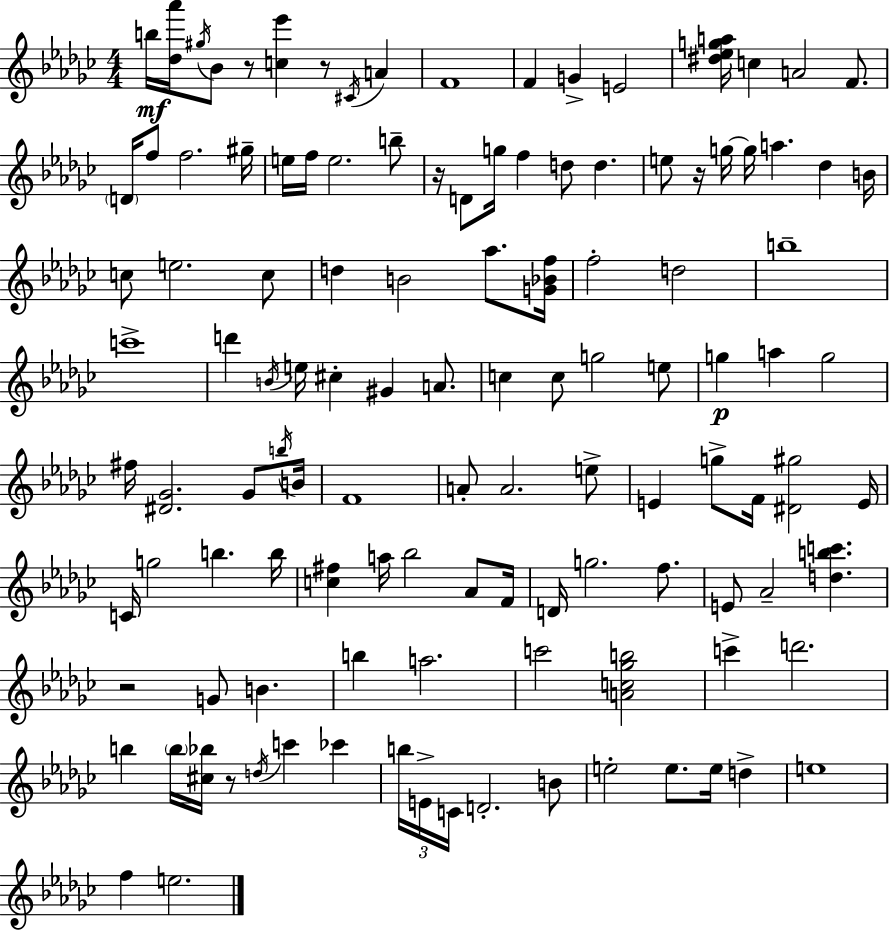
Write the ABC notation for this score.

X:1
T:
M:4/4
L:1/8
K:Ebm
!mf!=b/2 [da']/2 {/^g/2} _B z [=ce']2 z {/^C/2} =A2 | F8 | F2 !accent!=G2 =E4 | [^de=g=a]/2 =c2 =A4 F3/2 |
=D/2 f f6 !tenuto!^g/2 | =e/2 f/2 =e6 !tenuto!=b | z/2 =D =g/2 f2 =d =d3 | =e z/2 =g/2- =g/2 =a3 d2 =B/2 |
=c =e6 =c | =d2 =B4 a3/2 [=G_Bf]/2 | .f4 =d4 | !tenuto!=b8 |
!accent!=c'8 | =d'2 {/=B/2} =e/2 .^c2 ^G2 =A3/2 | =c2 =c =g4 =e | !p!=g2 =a2 =g4 |
^f/2 [^DG]6 G {/=b/2} =B/2 | F8 | .=A =A6 !accent!=e | =E2 !accent!=g F/2 [^D^g]4 =E/2 |
=C/2 =g4 =b3 =b/2 | [=c^f]2 =a/2 b4 _A =F/2 | =D/2 =g6 f3/2 | =E !tenuto!A4 [=d=b=c']3 |
z4 =G =B3 | =b2 =a6 | =c'4 [=A=cg=b]4 | !accent!=c'2 =d'6 |
=b2 =b/2 [^c_b]/2 z {/=d/2} =c'2 _c'2 | (3=b/2 !accent!=E/2 =C/2 .=D6 =B | .=e4 =e3/2 =e/2 !accent!=d2 | =e8 |
f2 =e6 |]